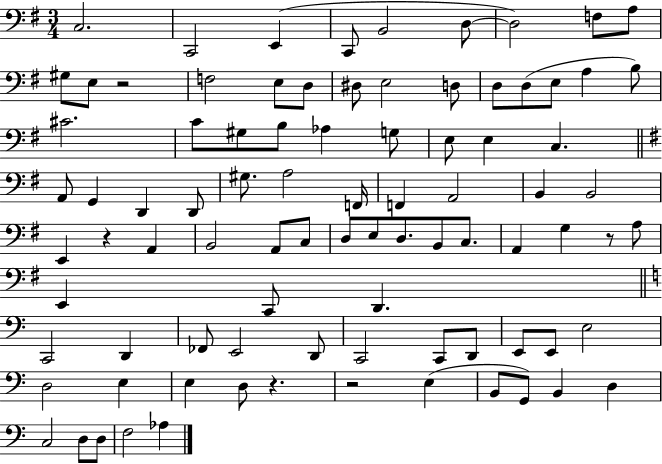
C3/h. C2/h E2/q C2/e B2/h D3/e D3/h F3/e A3/e G#3/e E3/e R/h F3/h E3/e D3/e D#3/e E3/h D3/e D3/e D3/e E3/e A3/q B3/e C#4/h. C4/e G#3/e B3/e Ab3/q G3/e E3/e E3/q C3/q. A2/e G2/q D2/q D2/e G#3/e. A3/h F2/s F2/q A2/h B2/q B2/h E2/q R/q A2/q B2/h A2/e C3/e D3/e E3/e D3/e. B2/e C3/e. A2/q G3/q R/e A3/e E2/q C2/e D2/q. C2/h D2/q Fb2/e E2/h D2/e C2/h C2/e D2/e E2/e E2/e E3/h D3/h E3/q E3/q D3/e R/q. R/h E3/q B2/e G2/e B2/q D3/q C3/h D3/e D3/e F3/h Ab3/q